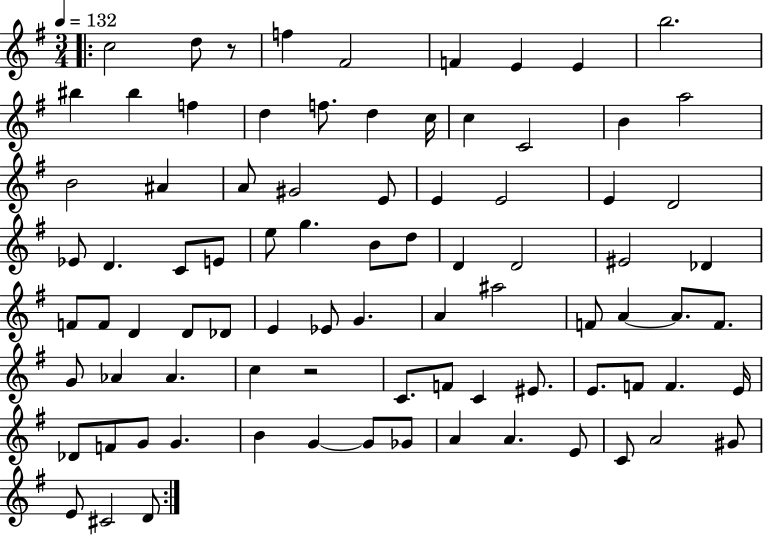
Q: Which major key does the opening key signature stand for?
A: G major